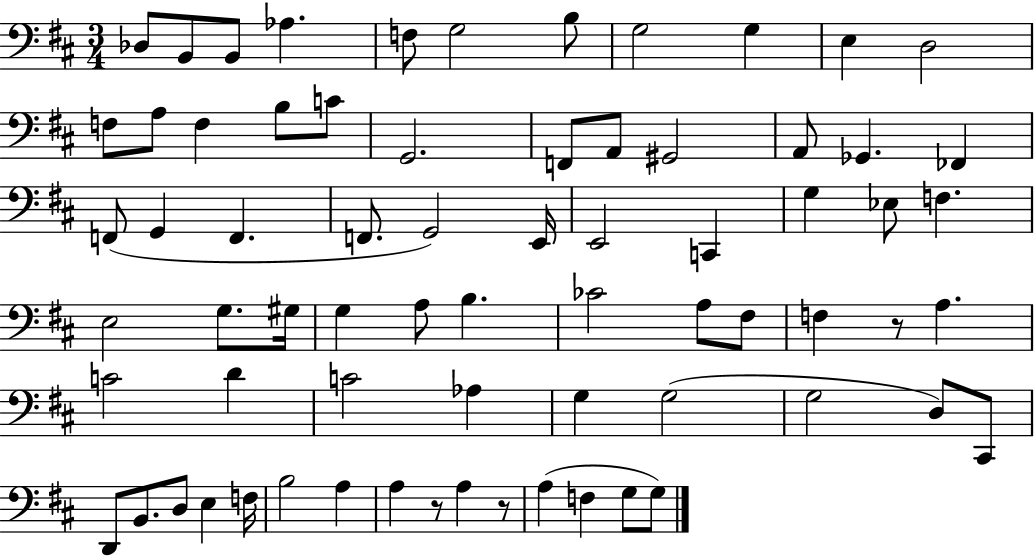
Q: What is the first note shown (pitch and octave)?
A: Db3